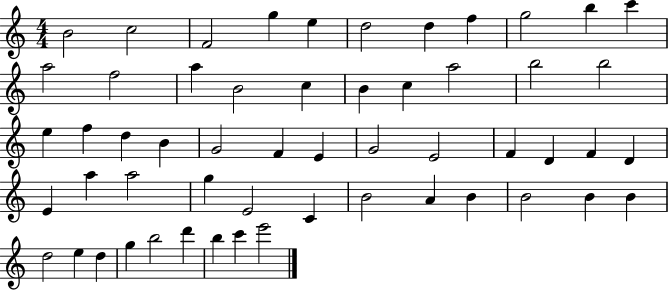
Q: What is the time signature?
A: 4/4